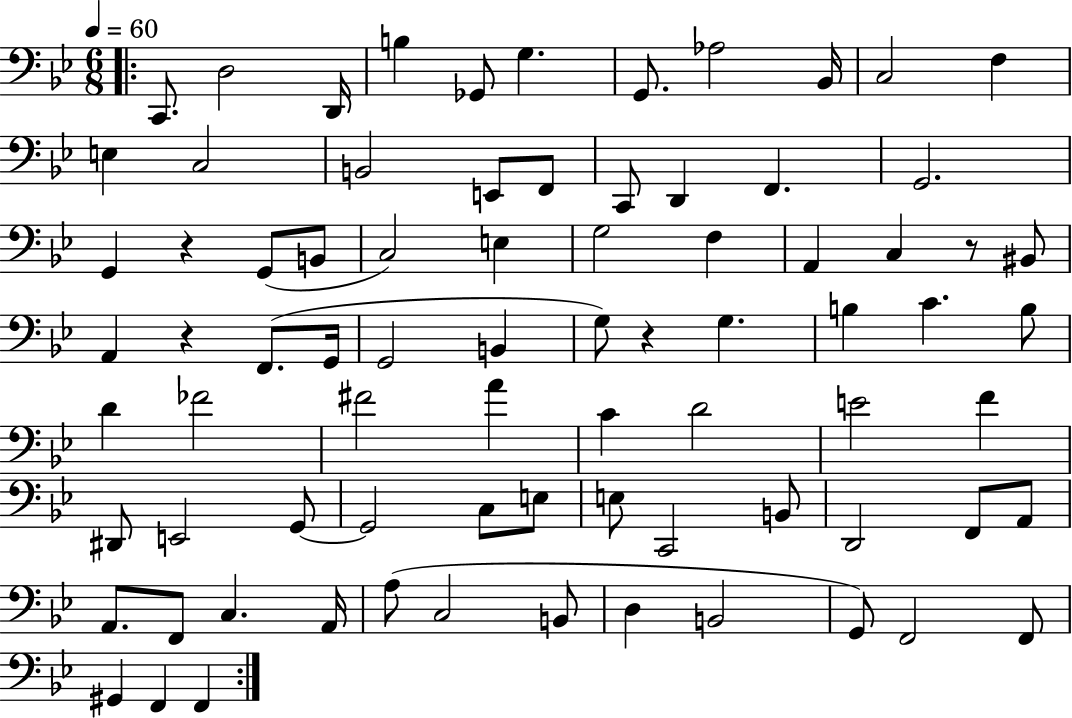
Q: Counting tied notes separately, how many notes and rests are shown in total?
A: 79